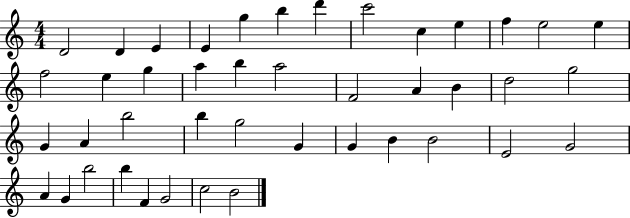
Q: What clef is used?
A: treble